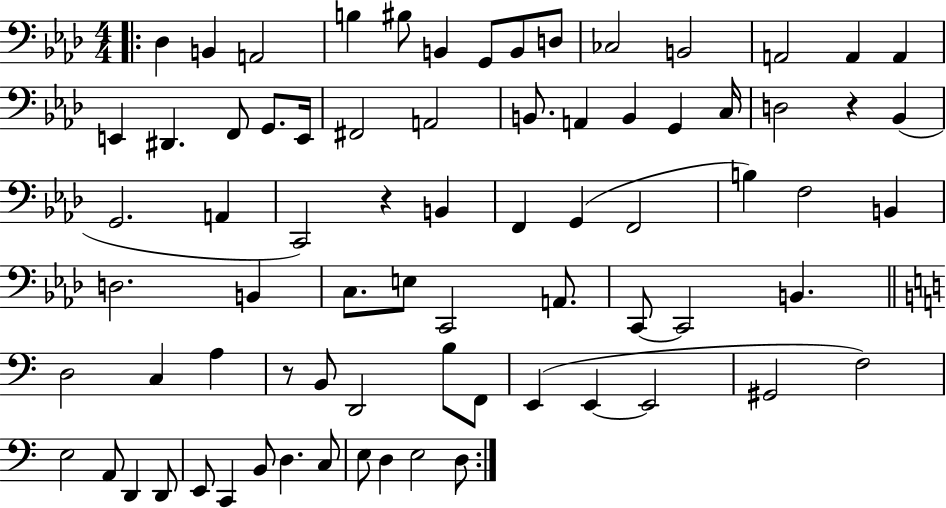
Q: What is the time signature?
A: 4/4